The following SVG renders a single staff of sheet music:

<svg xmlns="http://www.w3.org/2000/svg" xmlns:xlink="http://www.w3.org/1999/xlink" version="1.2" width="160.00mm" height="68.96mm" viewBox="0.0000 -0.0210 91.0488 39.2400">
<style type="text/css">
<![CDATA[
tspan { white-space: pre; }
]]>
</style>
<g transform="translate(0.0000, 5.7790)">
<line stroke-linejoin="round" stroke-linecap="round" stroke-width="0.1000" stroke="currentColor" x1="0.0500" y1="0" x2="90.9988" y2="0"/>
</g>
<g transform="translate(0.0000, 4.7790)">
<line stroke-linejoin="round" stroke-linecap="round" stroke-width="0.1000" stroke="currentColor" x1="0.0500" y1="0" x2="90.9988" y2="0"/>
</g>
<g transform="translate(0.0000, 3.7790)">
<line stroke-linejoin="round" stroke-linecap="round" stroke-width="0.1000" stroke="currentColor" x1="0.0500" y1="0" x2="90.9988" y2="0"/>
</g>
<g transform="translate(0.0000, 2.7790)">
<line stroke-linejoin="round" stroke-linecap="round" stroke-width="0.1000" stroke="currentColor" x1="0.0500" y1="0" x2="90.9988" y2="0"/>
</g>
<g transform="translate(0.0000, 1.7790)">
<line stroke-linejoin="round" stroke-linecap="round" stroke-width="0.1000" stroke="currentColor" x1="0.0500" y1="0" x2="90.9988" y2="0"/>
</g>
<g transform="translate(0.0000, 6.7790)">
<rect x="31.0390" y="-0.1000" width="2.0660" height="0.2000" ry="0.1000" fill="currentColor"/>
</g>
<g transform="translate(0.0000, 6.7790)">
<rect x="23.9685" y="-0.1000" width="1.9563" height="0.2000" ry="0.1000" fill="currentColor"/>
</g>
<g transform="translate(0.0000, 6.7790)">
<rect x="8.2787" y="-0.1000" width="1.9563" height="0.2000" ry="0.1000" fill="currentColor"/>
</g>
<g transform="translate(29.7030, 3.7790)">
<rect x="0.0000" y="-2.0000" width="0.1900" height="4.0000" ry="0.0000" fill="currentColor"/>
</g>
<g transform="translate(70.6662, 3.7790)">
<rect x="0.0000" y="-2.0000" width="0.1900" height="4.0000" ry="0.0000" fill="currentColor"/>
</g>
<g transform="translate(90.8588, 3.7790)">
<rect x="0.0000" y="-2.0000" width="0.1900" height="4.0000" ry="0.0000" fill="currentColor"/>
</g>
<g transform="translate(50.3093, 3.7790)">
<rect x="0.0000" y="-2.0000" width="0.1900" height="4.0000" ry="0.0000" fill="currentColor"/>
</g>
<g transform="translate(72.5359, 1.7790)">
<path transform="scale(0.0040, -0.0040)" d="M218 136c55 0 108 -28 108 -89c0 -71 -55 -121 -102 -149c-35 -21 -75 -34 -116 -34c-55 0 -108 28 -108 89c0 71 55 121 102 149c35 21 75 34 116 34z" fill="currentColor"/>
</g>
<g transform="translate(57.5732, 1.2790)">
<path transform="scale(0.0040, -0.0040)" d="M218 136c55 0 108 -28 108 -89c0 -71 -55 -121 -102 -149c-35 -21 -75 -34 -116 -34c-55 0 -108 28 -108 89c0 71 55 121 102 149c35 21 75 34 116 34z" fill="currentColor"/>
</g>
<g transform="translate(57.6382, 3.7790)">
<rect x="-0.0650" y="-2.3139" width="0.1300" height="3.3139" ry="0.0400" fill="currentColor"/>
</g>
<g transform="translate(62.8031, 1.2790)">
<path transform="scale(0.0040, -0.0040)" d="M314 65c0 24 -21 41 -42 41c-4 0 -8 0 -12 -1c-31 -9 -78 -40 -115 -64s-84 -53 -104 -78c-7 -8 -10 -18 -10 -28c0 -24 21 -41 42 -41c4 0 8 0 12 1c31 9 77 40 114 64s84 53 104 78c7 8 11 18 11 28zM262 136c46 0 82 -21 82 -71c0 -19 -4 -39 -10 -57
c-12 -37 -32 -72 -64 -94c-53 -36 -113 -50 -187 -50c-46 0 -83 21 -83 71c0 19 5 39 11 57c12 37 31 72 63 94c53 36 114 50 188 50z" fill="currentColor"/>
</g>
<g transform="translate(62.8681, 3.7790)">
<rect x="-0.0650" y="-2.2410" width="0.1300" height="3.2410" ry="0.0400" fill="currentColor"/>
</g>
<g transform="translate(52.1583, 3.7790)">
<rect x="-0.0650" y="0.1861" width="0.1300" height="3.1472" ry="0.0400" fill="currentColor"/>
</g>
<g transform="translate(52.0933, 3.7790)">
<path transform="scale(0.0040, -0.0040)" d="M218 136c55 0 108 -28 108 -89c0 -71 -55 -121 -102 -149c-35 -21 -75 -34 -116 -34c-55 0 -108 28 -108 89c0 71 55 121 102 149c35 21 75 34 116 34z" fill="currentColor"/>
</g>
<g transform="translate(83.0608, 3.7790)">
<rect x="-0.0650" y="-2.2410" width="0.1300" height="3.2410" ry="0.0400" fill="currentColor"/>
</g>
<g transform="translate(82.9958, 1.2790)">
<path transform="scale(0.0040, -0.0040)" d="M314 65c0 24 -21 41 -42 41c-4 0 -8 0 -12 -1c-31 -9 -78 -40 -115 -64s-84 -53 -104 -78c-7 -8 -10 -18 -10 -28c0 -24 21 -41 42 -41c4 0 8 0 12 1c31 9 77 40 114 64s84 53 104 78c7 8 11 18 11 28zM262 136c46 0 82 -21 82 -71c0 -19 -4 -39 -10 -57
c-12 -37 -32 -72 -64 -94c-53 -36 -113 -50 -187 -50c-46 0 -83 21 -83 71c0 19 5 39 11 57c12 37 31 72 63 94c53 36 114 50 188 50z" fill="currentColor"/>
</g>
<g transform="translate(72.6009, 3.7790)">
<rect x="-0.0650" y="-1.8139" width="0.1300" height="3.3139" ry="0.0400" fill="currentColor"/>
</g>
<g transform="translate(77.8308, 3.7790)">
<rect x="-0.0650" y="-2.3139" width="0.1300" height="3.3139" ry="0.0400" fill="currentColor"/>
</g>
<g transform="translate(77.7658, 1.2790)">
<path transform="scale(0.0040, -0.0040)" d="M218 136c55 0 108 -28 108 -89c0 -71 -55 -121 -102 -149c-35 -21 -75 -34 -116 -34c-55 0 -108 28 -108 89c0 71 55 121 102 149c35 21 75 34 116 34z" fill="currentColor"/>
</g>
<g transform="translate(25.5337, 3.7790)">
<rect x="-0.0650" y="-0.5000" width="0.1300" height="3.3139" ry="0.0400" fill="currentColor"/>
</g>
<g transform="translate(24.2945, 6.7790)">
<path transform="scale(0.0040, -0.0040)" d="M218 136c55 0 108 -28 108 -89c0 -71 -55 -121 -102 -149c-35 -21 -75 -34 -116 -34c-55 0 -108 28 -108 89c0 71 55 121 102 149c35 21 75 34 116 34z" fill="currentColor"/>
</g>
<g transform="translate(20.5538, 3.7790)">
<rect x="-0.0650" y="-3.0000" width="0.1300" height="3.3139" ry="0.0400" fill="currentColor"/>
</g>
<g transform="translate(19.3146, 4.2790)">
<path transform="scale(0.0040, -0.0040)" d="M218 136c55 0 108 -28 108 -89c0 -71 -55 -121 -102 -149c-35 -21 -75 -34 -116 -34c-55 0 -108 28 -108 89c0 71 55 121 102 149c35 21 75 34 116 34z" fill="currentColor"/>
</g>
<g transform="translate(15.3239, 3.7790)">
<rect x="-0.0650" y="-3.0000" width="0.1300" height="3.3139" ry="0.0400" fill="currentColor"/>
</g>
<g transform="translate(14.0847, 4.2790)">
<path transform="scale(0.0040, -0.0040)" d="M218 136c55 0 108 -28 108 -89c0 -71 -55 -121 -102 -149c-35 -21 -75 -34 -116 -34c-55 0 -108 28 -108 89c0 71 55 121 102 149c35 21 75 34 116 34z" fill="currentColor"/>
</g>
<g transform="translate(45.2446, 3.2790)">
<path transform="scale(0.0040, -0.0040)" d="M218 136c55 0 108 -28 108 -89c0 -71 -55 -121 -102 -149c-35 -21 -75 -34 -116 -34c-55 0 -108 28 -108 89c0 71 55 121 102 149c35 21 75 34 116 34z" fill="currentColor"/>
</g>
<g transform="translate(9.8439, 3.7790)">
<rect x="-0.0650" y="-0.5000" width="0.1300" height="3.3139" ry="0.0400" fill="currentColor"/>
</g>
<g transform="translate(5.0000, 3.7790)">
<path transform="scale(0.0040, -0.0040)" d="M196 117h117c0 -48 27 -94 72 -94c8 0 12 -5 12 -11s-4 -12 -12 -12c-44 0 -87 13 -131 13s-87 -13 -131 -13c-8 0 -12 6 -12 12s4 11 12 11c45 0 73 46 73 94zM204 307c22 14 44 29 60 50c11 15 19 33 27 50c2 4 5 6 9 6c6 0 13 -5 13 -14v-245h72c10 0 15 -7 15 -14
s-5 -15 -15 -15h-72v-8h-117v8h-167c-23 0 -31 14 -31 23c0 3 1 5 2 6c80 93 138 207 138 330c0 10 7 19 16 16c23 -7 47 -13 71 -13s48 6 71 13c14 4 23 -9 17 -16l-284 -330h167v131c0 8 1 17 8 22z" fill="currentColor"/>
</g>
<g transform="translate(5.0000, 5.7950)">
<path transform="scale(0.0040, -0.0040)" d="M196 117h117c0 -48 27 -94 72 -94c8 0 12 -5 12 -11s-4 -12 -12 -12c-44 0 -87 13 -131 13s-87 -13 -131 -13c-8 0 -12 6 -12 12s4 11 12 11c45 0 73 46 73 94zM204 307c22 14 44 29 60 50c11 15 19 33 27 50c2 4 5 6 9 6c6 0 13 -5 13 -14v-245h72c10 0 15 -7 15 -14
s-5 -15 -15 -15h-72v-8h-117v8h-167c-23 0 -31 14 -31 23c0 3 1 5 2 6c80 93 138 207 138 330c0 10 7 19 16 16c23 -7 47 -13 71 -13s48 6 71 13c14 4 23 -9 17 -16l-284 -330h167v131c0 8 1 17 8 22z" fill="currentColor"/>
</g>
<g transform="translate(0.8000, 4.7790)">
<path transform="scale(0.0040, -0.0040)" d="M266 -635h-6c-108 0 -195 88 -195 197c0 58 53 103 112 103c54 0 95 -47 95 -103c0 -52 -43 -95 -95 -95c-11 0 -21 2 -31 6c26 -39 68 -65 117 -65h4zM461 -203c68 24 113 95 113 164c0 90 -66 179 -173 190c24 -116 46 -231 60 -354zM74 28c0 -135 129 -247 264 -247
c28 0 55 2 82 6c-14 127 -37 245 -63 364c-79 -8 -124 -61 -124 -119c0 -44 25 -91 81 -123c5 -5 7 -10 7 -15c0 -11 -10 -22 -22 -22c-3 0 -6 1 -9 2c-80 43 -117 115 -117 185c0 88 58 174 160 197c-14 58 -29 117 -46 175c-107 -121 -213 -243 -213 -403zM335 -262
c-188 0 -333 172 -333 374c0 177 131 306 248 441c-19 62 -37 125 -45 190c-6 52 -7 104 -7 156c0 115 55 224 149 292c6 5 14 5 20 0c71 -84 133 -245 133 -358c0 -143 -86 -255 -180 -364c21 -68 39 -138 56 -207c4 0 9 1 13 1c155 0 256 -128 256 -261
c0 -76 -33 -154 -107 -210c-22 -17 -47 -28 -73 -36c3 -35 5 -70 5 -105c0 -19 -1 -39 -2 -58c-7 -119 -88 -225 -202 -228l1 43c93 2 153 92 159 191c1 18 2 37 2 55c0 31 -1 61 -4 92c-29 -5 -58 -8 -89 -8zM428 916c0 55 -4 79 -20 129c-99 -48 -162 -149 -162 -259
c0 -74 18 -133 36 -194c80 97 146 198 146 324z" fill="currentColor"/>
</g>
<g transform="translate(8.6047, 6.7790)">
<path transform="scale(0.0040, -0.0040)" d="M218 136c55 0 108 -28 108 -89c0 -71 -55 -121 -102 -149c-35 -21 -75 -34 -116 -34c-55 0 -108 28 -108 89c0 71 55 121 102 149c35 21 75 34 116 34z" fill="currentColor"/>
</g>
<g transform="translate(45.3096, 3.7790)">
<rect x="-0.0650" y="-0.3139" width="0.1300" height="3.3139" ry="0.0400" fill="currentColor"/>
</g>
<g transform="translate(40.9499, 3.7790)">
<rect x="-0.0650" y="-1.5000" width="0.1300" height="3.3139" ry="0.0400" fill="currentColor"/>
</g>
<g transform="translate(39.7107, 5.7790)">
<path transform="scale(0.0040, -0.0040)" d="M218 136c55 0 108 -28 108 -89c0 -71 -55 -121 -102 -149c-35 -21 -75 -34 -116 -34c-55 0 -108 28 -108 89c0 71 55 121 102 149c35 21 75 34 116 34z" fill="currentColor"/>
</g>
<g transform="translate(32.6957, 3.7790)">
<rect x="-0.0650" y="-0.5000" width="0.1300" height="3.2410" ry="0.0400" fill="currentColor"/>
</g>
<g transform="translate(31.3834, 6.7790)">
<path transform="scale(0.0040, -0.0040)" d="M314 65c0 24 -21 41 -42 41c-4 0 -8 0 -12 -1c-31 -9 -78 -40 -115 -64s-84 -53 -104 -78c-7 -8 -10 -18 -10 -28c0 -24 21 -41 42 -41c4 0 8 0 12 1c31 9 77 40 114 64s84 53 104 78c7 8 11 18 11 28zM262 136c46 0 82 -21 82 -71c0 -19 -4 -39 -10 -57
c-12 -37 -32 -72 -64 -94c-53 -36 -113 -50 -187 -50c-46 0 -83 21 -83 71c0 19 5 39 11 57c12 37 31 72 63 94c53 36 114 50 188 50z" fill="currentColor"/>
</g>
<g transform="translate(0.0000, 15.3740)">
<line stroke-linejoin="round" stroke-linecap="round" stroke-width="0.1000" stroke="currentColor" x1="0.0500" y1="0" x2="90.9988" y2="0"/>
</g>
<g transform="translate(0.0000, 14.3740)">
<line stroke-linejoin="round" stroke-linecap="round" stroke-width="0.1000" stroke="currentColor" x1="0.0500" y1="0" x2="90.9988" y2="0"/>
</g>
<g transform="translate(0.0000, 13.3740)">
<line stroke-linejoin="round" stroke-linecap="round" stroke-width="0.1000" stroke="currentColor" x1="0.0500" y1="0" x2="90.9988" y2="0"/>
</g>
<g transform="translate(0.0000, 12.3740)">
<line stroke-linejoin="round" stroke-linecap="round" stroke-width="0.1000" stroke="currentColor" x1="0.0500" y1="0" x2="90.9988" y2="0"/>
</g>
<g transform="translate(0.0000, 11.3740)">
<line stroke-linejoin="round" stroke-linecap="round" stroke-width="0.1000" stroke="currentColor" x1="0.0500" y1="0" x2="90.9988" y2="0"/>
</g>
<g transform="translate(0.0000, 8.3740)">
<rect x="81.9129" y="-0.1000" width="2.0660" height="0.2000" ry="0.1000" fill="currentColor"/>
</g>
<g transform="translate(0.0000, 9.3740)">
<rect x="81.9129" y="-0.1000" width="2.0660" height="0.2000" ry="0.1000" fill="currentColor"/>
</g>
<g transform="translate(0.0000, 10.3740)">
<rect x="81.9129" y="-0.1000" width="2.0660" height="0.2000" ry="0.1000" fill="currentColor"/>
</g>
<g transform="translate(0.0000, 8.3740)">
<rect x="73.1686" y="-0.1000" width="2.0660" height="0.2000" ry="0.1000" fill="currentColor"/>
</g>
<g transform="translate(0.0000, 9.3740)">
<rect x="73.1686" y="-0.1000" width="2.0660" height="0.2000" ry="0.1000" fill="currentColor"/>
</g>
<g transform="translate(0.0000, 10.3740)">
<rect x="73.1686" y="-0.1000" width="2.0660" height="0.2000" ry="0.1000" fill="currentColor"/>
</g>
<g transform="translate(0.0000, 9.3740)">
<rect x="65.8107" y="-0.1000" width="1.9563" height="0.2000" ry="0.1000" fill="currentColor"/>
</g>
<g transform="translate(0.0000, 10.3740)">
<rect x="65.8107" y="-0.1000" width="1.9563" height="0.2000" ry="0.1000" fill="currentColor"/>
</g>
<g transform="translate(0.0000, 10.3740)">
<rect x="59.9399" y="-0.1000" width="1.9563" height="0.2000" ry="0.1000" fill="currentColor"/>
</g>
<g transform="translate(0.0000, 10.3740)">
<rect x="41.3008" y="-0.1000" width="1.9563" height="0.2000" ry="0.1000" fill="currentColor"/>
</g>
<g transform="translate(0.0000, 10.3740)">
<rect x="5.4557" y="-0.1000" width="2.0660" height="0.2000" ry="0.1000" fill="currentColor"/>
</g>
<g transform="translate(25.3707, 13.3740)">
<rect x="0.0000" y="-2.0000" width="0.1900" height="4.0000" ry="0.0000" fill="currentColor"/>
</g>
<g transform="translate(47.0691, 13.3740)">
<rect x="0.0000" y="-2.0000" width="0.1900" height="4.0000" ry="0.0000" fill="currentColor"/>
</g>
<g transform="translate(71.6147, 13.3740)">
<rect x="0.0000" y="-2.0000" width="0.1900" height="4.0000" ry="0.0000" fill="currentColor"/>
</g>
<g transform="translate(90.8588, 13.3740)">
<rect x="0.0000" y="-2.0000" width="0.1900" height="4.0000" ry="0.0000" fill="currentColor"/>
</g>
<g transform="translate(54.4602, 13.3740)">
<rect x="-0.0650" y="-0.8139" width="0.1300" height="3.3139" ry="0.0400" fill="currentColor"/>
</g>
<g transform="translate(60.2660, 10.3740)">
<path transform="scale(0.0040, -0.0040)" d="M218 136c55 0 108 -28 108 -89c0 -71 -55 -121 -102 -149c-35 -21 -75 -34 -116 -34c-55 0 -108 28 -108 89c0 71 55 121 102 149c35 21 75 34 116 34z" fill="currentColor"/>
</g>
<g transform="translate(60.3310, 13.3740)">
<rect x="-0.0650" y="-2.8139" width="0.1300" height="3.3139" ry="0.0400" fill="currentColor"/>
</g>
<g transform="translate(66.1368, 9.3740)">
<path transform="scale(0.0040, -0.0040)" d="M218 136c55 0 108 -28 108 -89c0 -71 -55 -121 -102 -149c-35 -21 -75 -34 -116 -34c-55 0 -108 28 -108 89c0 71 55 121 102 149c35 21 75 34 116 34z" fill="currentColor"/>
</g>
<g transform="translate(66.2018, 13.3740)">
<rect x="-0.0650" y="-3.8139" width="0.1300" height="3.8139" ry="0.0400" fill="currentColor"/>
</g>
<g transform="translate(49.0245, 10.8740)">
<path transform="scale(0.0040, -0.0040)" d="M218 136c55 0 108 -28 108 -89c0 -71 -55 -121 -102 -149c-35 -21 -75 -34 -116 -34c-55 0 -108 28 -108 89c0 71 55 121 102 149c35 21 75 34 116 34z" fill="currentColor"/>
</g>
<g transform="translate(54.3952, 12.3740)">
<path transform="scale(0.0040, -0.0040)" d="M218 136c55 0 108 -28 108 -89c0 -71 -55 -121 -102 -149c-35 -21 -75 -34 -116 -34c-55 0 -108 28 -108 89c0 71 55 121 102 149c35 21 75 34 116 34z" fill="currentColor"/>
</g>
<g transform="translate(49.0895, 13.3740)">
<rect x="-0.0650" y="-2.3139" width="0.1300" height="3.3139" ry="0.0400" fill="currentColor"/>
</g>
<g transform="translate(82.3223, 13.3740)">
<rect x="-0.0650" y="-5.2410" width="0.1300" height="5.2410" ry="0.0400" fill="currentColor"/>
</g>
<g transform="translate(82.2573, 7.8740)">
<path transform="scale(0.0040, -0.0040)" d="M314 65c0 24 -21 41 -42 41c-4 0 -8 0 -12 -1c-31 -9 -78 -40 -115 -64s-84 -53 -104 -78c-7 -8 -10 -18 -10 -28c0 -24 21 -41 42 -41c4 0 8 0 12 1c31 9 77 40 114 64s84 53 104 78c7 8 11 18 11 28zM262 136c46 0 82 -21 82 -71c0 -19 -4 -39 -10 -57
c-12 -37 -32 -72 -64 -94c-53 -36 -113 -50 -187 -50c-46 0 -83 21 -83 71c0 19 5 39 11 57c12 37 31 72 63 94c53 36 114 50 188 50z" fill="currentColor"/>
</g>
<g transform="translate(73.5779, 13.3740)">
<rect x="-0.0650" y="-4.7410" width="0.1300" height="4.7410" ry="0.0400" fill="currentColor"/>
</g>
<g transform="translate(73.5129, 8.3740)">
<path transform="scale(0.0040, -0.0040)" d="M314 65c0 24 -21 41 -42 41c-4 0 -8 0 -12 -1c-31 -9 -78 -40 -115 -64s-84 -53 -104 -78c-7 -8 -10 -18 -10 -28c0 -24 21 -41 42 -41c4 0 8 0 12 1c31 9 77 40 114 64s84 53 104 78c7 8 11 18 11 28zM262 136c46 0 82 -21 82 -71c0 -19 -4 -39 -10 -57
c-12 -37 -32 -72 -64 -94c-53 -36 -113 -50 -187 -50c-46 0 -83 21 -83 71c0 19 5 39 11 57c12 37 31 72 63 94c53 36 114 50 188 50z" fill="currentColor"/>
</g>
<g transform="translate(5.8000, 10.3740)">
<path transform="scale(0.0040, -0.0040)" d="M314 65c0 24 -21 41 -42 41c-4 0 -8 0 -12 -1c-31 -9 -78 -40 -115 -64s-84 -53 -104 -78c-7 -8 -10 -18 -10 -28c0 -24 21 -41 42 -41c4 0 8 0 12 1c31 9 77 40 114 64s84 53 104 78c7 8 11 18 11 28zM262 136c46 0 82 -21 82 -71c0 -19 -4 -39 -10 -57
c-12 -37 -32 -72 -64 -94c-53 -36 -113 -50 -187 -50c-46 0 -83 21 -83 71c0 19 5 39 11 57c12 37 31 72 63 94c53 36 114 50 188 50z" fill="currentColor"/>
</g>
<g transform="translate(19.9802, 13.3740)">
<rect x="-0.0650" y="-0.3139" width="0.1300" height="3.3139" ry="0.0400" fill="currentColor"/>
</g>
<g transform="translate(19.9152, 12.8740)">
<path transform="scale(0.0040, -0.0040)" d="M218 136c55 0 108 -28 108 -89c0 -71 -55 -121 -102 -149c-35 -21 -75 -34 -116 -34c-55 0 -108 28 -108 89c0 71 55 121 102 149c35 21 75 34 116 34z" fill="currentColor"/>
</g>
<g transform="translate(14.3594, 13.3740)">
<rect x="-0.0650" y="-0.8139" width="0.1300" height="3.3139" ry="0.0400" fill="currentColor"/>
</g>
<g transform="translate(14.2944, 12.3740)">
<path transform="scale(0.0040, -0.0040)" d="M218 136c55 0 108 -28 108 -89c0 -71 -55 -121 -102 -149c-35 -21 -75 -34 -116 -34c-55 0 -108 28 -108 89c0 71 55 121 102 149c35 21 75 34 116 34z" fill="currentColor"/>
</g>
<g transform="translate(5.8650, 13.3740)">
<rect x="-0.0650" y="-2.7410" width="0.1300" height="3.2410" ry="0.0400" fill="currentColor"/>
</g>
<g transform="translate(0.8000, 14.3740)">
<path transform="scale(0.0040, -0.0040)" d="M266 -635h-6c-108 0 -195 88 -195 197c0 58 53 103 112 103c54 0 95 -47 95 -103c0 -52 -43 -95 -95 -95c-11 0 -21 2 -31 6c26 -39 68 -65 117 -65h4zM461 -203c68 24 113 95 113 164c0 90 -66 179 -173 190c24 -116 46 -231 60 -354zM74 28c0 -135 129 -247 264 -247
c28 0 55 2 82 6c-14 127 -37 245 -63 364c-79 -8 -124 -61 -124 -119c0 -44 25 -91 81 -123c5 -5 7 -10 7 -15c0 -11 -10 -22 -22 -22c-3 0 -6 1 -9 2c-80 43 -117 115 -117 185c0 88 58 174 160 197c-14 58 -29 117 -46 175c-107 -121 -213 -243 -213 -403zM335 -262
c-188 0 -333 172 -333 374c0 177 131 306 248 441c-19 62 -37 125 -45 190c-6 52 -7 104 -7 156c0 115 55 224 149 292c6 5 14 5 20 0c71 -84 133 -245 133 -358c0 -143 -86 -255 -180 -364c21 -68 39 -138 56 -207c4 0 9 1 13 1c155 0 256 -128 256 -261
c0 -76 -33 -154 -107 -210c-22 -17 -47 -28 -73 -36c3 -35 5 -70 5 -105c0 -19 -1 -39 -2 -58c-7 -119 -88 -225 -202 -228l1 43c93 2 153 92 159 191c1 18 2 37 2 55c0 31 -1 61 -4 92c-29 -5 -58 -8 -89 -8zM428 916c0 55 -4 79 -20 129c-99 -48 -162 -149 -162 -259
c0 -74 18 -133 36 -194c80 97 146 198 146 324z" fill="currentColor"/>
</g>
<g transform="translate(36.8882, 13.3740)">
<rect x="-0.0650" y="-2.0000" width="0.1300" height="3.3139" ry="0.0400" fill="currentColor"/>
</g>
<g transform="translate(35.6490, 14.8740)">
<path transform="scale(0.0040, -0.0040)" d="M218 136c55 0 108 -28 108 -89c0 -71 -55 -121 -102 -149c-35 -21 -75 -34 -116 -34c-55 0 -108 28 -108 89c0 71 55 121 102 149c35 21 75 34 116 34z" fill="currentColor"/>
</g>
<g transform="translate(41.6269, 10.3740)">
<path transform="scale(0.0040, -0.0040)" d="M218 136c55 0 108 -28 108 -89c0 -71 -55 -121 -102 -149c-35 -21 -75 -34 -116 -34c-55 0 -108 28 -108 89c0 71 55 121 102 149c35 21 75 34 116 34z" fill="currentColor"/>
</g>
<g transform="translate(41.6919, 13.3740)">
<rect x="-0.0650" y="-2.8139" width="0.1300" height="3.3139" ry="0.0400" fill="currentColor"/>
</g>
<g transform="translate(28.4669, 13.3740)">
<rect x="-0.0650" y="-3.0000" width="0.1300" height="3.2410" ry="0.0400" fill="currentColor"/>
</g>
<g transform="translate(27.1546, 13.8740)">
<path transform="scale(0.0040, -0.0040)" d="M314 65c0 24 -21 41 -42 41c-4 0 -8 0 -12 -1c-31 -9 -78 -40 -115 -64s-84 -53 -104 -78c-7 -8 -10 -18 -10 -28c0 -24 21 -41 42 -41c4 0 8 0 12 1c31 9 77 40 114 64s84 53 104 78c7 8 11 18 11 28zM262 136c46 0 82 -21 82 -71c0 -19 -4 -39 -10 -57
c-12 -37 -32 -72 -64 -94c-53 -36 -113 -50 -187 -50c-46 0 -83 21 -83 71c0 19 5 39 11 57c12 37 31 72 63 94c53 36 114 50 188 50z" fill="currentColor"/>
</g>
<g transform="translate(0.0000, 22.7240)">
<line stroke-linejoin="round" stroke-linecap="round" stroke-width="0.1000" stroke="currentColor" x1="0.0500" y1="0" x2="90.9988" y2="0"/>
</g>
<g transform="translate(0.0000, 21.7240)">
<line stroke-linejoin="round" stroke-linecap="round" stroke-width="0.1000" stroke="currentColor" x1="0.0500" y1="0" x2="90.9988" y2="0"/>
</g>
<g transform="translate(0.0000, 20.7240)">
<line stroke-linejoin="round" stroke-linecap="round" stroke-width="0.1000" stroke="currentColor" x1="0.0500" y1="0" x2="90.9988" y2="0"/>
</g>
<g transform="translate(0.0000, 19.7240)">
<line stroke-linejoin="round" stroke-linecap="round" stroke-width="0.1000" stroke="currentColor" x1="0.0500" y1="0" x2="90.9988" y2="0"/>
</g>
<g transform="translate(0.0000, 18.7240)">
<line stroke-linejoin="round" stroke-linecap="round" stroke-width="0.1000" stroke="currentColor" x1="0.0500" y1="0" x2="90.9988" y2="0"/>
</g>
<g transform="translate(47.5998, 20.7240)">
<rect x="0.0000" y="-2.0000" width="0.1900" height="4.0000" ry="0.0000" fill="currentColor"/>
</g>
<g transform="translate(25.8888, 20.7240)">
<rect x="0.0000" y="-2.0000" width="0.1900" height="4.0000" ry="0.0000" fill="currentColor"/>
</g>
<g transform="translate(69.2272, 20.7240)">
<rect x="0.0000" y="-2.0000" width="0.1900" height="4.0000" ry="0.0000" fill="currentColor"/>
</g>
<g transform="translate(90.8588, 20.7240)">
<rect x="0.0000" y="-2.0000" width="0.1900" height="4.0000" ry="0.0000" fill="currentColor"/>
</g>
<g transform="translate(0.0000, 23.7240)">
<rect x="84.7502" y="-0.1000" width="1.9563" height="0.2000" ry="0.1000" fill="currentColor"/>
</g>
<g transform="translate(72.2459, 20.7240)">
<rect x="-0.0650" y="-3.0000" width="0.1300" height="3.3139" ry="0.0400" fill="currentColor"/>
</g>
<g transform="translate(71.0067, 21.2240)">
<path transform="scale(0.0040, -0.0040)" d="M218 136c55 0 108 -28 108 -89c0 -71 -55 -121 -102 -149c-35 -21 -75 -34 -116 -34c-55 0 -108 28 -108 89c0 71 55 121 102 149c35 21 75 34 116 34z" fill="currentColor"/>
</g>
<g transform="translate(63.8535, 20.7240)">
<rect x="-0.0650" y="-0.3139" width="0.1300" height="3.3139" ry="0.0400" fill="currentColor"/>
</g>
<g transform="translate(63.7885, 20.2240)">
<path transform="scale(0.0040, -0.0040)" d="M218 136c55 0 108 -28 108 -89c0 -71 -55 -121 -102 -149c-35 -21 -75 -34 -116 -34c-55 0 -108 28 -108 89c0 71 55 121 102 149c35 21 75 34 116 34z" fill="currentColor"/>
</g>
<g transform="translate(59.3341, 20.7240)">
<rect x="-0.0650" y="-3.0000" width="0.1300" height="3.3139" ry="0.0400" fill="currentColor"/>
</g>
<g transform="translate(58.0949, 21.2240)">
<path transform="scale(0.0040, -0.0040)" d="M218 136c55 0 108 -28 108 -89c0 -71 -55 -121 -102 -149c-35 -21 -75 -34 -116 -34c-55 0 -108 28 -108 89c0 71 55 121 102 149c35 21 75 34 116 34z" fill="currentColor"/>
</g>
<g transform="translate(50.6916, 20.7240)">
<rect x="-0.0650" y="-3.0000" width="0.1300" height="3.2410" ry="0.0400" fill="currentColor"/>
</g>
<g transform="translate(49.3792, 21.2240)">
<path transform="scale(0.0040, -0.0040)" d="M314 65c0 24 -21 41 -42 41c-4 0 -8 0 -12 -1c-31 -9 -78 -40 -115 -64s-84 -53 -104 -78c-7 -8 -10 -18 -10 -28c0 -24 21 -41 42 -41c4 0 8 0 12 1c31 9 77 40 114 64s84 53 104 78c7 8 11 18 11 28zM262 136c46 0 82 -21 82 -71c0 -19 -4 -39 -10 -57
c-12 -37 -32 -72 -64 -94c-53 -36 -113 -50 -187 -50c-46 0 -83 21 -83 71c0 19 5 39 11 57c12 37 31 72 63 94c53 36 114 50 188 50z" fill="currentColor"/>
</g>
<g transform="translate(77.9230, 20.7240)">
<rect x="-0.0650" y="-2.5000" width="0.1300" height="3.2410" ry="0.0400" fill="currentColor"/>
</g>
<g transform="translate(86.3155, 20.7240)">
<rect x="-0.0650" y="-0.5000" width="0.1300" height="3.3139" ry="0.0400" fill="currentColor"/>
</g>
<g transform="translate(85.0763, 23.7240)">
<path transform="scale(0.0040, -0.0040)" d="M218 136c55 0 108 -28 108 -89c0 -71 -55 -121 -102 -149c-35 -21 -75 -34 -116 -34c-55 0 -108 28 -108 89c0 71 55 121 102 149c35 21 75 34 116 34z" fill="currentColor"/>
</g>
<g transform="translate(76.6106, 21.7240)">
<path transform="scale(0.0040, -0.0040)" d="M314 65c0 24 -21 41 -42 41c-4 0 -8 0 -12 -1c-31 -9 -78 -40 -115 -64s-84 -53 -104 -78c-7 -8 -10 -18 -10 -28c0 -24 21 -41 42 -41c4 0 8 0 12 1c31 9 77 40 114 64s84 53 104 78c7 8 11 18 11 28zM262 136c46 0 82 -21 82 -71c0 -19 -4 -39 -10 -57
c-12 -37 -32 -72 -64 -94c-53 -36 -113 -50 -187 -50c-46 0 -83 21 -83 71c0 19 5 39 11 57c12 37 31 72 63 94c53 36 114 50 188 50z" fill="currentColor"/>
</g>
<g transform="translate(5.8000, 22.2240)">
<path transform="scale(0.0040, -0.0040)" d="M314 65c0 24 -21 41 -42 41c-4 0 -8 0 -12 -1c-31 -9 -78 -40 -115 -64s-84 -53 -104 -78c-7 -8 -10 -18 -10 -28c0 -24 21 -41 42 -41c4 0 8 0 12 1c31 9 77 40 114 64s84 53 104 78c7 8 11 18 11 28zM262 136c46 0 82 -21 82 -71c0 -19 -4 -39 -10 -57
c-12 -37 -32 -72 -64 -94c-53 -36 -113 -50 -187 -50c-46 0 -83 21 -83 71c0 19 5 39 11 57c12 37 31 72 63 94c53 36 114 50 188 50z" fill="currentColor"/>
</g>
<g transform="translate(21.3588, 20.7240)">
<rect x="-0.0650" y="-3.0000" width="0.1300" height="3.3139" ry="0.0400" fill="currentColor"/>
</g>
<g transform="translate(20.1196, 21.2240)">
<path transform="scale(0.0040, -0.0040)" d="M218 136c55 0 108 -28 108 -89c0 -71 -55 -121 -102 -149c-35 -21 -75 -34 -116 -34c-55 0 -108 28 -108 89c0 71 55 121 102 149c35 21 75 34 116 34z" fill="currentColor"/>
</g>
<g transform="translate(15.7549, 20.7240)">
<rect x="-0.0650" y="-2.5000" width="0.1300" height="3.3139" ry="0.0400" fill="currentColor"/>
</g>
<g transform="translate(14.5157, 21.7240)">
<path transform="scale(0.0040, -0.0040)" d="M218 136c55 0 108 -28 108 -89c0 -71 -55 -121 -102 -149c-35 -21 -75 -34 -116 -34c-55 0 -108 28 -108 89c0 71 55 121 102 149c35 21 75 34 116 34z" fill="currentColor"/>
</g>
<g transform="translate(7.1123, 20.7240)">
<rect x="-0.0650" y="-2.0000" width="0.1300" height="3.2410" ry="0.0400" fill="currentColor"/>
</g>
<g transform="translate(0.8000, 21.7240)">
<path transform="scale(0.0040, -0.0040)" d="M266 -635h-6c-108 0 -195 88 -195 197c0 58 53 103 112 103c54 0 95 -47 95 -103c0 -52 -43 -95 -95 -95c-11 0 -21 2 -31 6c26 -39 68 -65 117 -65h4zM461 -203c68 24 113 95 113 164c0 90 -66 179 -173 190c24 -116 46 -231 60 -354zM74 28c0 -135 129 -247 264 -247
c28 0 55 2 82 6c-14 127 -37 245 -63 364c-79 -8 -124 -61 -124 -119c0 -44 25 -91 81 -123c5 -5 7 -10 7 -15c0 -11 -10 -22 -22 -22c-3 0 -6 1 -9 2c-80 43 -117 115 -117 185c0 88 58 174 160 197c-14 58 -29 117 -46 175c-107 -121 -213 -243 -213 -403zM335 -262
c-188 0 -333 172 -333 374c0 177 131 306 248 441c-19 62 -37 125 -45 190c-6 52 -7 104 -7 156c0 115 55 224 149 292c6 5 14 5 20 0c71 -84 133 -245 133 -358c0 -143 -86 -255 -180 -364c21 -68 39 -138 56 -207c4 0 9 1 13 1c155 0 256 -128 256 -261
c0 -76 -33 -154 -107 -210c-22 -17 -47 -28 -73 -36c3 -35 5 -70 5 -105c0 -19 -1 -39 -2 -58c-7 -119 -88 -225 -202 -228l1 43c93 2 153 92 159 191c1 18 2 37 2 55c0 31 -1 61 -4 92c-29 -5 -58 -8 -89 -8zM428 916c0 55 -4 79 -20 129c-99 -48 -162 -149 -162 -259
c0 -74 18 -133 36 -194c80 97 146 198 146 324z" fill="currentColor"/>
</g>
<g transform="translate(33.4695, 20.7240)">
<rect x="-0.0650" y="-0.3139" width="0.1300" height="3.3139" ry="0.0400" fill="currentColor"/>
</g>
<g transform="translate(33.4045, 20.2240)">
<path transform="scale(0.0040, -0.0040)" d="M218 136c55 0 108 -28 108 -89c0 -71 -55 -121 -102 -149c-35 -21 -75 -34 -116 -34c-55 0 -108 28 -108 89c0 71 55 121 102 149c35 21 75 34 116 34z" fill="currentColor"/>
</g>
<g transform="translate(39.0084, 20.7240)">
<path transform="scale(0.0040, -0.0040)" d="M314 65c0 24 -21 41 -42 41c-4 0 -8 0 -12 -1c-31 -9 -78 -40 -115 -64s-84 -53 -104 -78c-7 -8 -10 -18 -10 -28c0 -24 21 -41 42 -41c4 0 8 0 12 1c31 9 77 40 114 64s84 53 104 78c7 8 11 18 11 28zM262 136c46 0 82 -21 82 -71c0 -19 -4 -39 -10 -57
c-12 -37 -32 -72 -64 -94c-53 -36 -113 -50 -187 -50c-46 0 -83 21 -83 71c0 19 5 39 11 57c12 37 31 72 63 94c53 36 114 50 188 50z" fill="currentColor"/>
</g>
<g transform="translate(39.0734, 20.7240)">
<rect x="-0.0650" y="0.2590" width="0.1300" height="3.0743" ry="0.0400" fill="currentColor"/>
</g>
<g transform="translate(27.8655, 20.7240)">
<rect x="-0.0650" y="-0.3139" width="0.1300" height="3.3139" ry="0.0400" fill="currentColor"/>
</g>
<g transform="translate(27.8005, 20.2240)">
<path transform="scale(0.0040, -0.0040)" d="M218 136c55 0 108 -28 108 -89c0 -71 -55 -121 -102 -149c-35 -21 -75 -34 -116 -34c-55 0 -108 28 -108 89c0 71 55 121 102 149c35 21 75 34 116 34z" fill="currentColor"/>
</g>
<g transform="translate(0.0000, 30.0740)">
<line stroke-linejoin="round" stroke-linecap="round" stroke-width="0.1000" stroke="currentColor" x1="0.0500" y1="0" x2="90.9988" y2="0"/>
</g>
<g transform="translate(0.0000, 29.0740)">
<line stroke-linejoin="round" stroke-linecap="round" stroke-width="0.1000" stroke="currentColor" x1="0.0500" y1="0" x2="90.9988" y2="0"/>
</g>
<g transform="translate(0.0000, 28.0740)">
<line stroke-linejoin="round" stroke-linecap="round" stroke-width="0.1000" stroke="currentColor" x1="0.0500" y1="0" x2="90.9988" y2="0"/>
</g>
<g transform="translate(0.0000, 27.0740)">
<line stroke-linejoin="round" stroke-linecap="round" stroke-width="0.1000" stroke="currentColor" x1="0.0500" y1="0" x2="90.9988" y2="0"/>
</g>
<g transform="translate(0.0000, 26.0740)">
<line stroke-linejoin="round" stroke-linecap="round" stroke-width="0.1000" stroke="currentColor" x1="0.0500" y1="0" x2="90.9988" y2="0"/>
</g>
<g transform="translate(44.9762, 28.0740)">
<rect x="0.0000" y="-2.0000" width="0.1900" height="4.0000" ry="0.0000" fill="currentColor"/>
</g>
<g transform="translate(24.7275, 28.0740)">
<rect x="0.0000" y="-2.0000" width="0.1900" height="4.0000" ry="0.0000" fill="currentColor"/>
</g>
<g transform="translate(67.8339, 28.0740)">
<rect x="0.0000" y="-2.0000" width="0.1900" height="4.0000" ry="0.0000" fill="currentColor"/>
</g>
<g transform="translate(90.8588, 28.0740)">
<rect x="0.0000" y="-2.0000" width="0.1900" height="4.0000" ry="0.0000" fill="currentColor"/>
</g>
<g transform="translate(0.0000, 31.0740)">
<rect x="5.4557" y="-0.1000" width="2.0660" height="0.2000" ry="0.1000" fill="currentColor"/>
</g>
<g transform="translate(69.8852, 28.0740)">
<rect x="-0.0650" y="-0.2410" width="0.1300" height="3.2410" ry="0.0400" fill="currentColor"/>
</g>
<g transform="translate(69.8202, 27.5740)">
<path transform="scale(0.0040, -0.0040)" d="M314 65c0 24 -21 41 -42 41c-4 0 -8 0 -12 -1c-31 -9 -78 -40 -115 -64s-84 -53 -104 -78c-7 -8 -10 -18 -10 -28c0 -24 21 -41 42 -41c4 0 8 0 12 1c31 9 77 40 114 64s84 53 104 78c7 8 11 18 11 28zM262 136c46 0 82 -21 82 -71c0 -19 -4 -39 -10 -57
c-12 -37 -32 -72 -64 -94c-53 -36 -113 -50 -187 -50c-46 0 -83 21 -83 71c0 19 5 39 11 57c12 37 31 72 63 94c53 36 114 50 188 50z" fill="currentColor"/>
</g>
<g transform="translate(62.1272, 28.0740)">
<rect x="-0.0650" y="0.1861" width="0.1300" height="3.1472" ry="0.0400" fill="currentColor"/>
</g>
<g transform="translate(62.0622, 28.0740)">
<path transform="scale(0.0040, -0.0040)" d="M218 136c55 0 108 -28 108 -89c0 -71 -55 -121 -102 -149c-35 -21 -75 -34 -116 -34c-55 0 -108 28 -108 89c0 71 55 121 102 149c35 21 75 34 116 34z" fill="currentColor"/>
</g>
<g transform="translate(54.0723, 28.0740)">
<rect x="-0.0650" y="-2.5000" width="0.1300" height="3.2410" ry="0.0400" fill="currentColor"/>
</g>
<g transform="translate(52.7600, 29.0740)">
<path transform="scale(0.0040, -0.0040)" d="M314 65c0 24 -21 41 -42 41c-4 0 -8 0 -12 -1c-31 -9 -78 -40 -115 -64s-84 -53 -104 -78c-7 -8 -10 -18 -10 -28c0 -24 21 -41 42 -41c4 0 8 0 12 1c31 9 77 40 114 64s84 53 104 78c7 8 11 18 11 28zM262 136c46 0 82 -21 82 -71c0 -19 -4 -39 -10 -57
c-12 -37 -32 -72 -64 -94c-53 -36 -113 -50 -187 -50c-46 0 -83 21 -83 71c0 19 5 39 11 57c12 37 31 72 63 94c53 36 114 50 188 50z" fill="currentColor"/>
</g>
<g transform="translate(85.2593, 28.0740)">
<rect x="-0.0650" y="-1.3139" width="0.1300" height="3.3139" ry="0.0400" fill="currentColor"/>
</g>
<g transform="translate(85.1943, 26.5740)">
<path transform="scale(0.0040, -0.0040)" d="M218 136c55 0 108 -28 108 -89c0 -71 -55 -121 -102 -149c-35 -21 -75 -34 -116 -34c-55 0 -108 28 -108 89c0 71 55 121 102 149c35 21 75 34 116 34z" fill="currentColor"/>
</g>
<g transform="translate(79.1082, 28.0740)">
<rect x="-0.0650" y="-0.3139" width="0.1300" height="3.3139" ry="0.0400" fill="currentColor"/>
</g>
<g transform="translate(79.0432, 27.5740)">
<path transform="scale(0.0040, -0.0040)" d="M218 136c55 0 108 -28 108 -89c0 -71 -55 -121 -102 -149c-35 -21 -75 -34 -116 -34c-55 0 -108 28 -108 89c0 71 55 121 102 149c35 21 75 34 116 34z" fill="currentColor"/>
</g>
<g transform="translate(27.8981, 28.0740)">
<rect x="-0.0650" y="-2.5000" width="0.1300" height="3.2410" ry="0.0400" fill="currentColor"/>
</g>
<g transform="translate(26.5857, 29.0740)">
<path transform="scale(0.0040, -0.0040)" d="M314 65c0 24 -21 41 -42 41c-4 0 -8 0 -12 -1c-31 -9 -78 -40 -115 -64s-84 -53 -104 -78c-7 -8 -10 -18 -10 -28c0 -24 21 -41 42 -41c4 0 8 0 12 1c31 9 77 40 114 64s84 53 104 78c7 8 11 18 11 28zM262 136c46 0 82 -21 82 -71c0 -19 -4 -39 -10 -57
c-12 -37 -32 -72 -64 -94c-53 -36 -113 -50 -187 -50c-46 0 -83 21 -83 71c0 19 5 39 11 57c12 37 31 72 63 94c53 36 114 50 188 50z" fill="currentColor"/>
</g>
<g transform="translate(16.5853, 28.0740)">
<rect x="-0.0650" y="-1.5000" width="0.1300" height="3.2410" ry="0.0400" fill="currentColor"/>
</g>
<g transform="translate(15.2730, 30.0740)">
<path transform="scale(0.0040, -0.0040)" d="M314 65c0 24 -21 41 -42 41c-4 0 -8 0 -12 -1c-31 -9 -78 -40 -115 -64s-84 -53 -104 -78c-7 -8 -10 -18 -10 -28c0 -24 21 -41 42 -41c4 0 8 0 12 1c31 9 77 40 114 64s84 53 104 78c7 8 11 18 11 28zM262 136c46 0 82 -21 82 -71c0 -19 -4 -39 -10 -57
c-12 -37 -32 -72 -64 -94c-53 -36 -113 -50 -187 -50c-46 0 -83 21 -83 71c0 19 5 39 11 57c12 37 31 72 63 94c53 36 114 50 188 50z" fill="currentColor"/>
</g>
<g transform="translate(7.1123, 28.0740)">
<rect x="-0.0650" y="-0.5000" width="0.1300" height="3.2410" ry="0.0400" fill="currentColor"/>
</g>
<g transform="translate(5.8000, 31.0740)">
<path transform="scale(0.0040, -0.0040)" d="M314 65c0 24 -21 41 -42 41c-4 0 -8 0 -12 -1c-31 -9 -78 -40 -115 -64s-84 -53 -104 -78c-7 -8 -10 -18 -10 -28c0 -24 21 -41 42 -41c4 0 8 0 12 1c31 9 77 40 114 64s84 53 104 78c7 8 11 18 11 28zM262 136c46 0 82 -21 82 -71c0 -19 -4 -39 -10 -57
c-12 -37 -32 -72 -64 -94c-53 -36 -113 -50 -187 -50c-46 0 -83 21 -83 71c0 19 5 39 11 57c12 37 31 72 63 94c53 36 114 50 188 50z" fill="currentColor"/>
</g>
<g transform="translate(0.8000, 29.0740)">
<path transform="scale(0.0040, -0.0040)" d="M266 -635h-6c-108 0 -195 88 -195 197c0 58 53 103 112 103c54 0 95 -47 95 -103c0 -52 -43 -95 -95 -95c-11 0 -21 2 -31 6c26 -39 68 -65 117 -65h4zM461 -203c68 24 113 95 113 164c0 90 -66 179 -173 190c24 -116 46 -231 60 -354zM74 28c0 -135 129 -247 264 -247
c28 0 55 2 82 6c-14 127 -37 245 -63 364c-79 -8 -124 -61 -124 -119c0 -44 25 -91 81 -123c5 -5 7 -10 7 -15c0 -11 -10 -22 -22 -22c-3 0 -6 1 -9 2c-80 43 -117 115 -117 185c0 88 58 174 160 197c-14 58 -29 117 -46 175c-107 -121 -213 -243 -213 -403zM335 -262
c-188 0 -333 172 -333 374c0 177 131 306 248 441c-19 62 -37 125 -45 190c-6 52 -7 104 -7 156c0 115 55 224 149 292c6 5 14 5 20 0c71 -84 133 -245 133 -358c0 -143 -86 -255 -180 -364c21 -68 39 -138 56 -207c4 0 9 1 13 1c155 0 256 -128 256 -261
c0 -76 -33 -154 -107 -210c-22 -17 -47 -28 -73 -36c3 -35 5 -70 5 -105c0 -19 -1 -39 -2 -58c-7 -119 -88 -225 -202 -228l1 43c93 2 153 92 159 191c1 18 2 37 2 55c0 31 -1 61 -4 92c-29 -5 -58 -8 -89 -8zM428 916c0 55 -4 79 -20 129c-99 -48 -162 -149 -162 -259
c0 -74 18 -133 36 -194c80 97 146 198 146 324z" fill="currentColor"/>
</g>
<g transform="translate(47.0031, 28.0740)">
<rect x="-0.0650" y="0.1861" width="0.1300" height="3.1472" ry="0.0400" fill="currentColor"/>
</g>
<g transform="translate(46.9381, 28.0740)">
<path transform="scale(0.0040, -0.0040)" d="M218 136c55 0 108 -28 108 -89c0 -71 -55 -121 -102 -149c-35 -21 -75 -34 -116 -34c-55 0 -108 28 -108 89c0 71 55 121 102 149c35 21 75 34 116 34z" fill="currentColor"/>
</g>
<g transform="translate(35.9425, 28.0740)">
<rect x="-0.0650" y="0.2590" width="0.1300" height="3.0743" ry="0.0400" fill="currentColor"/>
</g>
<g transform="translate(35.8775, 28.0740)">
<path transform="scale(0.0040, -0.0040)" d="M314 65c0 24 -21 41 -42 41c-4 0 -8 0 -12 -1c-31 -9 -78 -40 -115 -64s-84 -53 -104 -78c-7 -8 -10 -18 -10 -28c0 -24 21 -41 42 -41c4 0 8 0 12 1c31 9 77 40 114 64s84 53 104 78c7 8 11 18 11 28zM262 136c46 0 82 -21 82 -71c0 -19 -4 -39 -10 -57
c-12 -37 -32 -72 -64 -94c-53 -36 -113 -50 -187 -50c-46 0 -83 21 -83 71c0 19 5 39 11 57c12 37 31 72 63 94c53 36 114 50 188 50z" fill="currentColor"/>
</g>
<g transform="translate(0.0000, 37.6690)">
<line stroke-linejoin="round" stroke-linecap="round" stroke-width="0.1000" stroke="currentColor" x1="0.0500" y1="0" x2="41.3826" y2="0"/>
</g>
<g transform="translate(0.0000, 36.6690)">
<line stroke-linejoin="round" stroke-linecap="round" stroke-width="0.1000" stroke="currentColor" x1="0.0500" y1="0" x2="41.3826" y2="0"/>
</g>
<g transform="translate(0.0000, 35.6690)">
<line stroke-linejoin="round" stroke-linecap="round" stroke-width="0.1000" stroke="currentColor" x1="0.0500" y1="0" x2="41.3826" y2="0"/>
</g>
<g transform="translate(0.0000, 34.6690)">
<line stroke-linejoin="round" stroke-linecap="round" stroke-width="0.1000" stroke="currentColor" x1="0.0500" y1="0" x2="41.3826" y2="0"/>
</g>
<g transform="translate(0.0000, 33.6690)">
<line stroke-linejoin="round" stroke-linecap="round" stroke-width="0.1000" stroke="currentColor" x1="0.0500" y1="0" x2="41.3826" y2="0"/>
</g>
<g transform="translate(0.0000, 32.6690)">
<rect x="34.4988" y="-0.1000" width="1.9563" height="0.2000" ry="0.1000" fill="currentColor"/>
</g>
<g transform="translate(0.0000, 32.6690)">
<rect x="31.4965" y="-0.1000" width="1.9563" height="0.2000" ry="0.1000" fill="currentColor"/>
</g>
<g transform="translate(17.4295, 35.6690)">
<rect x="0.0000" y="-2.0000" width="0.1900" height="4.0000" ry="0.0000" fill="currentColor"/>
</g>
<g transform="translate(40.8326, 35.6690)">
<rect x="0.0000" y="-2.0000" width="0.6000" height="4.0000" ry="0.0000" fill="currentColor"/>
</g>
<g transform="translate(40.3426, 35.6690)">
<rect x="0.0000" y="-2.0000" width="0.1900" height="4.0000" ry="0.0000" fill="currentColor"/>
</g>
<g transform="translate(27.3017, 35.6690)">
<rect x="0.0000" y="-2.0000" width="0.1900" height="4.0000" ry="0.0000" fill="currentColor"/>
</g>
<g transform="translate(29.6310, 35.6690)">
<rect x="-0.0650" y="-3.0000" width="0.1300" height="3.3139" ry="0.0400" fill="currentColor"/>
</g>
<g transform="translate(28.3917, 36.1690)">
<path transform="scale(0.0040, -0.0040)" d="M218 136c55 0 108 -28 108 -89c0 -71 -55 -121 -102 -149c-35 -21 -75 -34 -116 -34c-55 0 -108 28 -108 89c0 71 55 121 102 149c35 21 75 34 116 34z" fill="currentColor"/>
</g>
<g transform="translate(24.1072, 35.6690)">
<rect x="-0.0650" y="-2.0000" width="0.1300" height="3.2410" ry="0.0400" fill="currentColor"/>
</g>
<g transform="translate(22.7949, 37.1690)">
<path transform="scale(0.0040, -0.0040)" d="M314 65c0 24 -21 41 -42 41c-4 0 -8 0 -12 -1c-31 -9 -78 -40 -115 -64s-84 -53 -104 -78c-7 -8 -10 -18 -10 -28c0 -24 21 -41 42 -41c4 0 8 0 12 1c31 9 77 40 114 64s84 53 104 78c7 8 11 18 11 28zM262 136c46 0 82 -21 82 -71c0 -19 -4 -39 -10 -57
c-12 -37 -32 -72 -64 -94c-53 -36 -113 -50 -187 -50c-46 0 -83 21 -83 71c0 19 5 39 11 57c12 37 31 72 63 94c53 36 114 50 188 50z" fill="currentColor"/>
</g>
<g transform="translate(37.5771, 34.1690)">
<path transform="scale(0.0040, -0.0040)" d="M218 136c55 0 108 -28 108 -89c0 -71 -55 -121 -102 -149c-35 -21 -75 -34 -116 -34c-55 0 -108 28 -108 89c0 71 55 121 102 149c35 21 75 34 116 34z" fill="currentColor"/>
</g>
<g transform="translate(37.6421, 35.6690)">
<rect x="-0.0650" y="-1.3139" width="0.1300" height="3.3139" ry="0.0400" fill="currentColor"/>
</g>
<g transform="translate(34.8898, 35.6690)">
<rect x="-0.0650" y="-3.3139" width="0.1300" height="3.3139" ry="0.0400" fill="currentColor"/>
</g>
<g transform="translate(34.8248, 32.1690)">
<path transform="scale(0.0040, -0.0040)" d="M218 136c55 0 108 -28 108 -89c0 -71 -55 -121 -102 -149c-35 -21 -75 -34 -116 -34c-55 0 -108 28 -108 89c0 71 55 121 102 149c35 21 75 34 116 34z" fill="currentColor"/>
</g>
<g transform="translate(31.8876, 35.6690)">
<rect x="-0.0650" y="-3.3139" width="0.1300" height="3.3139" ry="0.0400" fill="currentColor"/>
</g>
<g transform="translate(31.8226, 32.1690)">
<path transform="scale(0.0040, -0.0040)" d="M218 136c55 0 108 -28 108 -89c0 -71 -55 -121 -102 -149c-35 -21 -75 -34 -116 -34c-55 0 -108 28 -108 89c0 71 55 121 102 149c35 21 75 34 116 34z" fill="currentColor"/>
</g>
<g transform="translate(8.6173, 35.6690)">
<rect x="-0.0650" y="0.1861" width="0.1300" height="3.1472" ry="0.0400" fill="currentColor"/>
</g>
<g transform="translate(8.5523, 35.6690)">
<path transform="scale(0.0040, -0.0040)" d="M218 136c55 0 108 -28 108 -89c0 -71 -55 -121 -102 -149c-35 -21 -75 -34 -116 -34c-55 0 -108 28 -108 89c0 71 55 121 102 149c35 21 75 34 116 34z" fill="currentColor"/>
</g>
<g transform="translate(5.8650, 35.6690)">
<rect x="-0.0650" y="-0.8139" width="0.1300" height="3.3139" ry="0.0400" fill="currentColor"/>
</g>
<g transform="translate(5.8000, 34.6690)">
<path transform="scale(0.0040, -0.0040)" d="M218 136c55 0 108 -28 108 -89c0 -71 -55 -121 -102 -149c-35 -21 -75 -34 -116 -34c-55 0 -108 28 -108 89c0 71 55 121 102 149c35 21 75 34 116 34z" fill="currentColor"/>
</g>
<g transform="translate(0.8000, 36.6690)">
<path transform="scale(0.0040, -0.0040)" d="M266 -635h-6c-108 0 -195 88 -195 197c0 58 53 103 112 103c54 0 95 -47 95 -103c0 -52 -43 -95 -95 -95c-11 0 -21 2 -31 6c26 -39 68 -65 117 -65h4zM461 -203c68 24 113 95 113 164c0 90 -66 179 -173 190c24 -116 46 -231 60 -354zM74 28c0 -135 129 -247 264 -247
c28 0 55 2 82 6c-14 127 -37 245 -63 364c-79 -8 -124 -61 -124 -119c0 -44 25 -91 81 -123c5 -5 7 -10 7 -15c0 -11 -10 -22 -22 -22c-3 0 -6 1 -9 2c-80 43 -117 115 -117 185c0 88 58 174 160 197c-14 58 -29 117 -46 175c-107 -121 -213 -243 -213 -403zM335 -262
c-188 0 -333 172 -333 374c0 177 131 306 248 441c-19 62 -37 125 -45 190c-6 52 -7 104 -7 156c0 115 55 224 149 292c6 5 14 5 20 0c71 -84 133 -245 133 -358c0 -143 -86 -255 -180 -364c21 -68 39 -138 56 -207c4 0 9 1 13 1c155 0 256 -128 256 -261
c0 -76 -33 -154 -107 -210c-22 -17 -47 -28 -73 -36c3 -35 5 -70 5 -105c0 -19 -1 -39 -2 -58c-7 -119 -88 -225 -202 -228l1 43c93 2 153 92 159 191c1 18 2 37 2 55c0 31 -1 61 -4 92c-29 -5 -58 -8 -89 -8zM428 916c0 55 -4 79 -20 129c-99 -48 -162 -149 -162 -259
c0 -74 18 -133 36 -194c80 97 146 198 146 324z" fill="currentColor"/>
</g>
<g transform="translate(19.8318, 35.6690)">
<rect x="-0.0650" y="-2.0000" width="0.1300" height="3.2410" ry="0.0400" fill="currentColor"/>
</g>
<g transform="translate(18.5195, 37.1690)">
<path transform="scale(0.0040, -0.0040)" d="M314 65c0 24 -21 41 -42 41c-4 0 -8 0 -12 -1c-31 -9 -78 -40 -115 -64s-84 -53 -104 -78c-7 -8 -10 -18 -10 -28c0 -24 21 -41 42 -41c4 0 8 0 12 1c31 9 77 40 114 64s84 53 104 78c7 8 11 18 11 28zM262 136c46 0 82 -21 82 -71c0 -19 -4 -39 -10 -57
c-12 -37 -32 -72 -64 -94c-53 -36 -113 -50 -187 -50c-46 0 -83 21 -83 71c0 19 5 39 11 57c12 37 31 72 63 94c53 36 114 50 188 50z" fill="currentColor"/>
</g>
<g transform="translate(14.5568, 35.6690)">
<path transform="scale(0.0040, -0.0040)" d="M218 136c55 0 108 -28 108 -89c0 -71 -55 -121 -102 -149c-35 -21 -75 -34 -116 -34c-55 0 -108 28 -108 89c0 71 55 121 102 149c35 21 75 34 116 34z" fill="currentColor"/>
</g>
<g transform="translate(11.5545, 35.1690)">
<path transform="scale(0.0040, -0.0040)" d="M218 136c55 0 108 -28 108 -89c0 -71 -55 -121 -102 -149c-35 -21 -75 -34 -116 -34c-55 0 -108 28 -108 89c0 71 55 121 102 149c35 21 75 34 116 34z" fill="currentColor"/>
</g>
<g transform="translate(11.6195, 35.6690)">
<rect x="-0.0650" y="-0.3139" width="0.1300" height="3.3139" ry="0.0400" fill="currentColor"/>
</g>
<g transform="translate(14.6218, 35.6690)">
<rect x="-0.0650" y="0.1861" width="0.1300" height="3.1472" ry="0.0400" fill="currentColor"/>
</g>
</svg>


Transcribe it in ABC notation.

X:1
T:
M:4/4
L:1/8
K:C
C2 A2 A2 C2 | C4 E2 c2 | B2 g2 g4 | f2 g2 g4 |
a4 d2 c2 | A4 F2 a2 | g2 d2 a2 c'2 | e'4 f'4 |
F4 G2 A2 | c2 c2 B4 | A4 A2 c2 | A2 G4 C2 |
C4 E4 | G4 B4 | B2 G4 B2 | c4 c2 e2 |
d2 B2 c2 B2 | F4 F4 | A2 b2 b2 e2 |]